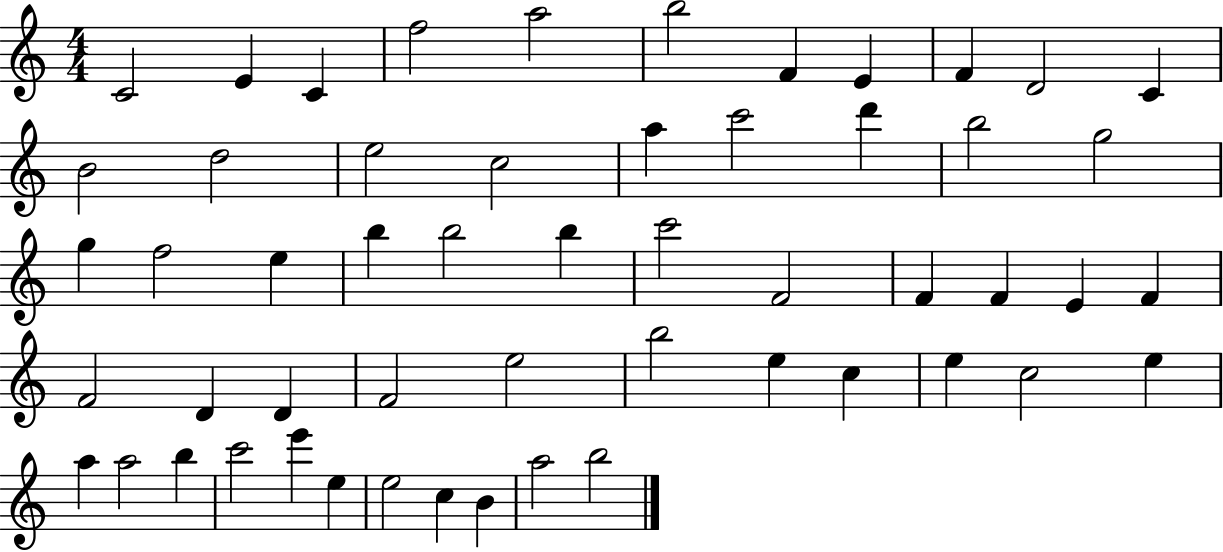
{
  \clef treble
  \numericTimeSignature
  \time 4/4
  \key c \major
  c'2 e'4 c'4 | f''2 a''2 | b''2 f'4 e'4 | f'4 d'2 c'4 | \break b'2 d''2 | e''2 c''2 | a''4 c'''2 d'''4 | b''2 g''2 | \break g''4 f''2 e''4 | b''4 b''2 b''4 | c'''2 f'2 | f'4 f'4 e'4 f'4 | \break f'2 d'4 d'4 | f'2 e''2 | b''2 e''4 c''4 | e''4 c''2 e''4 | \break a''4 a''2 b''4 | c'''2 e'''4 e''4 | e''2 c''4 b'4 | a''2 b''2 | \break \bar "|."
}